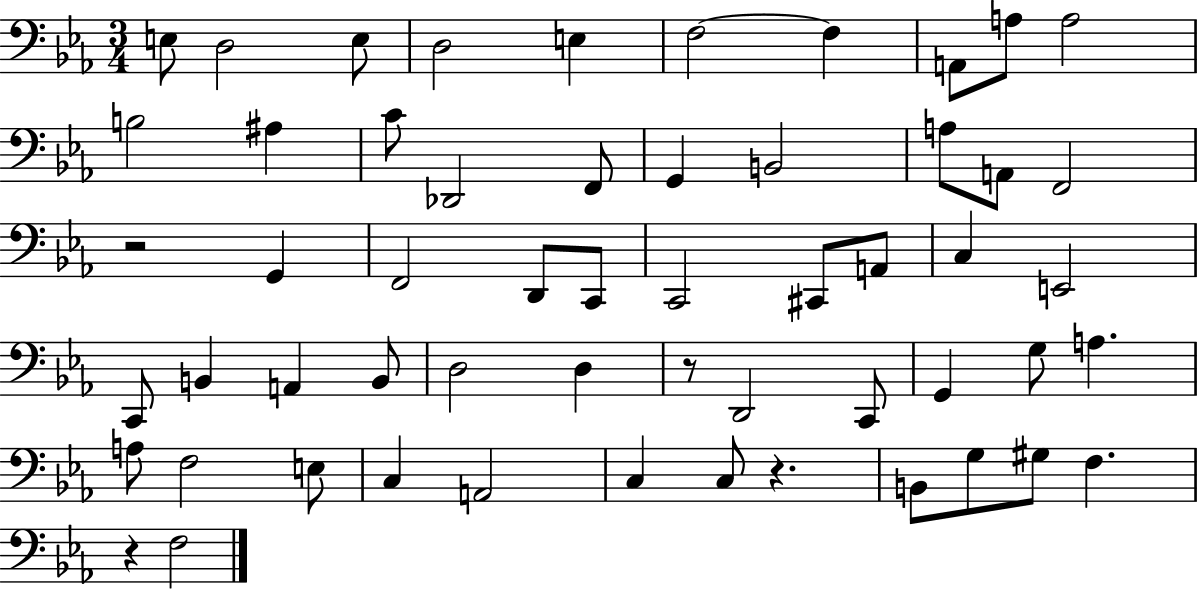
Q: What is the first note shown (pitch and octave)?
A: E3